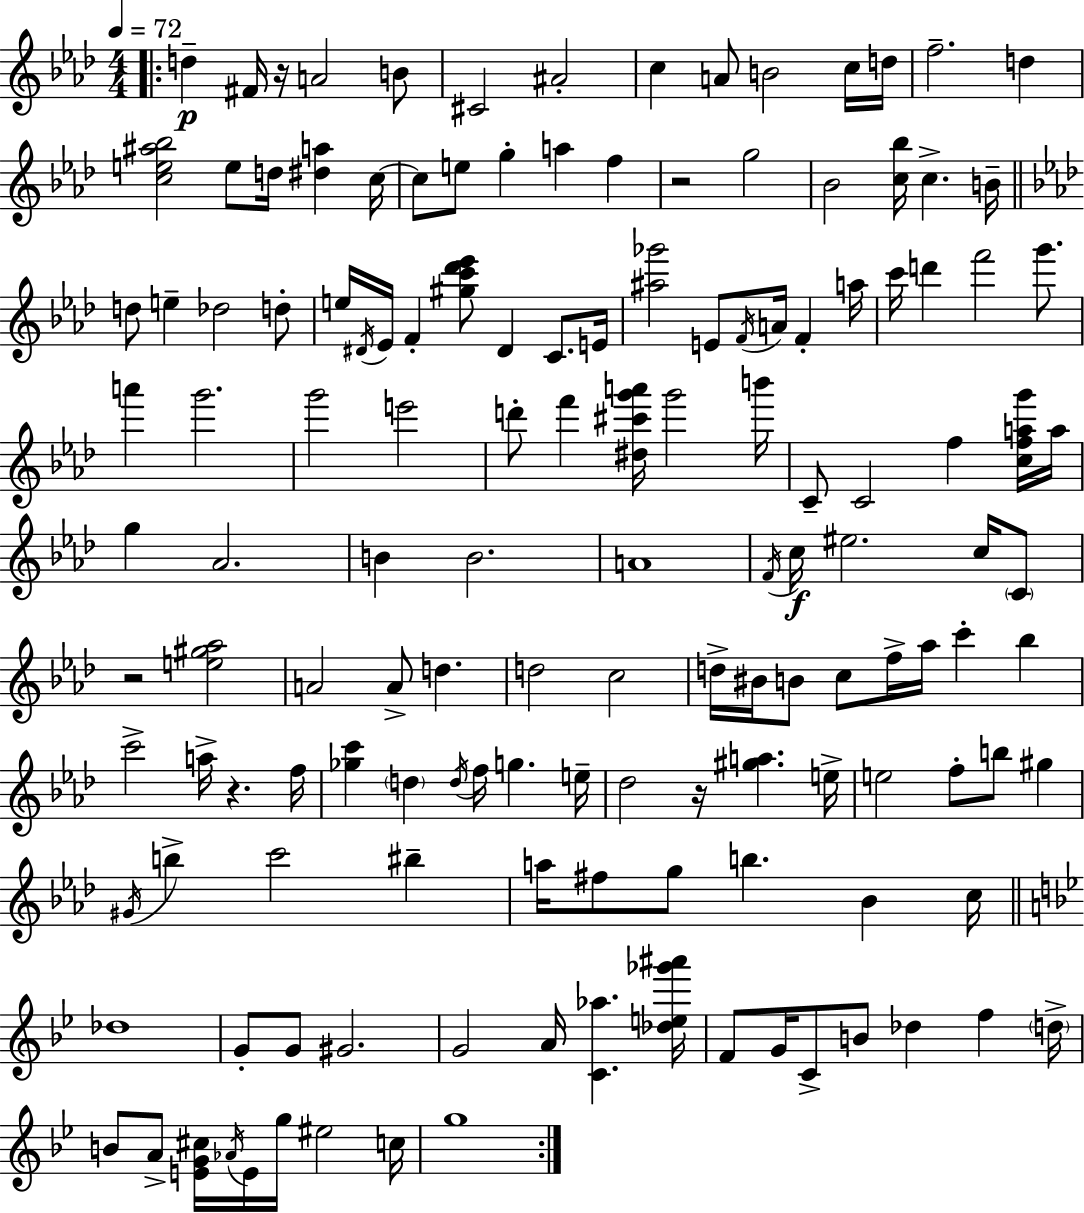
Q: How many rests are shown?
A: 5